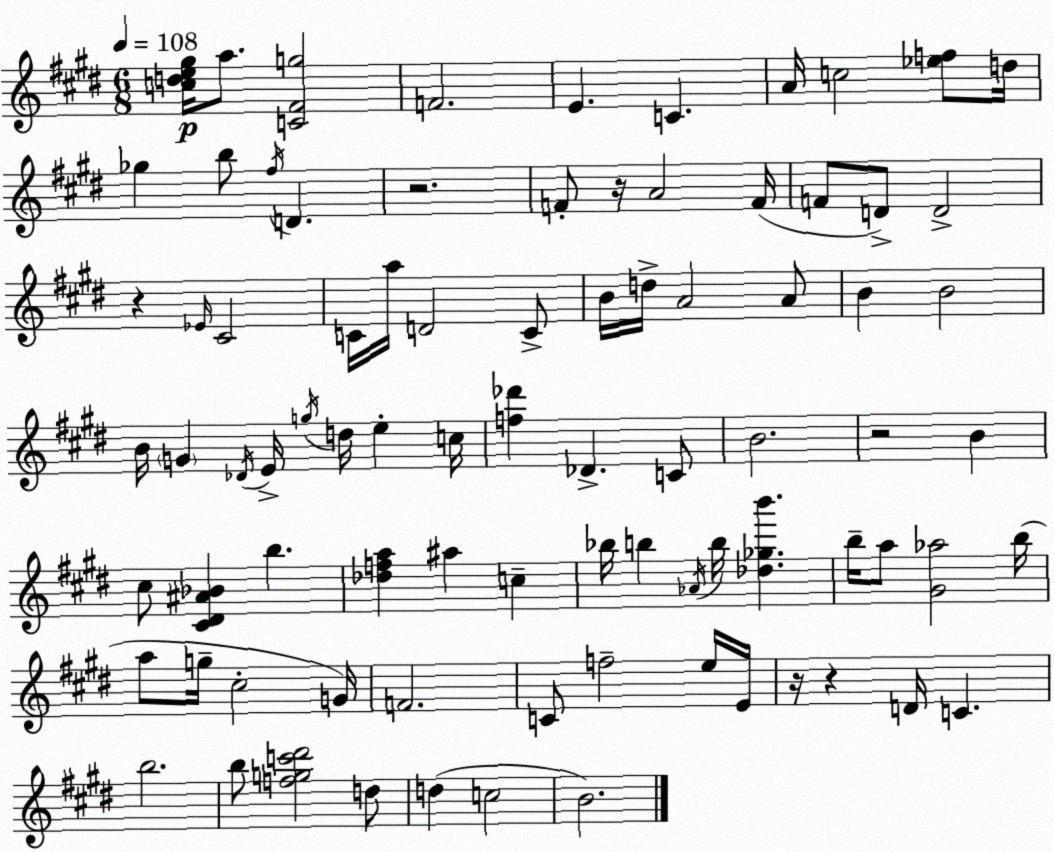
X:1
T:
M:6/8
L:1/8
Q:1/4=108
K:E
!p![=c=deg]/2 a3/2 [=CF=g]4 | =F6 | E3 =C3 | A/2 =c4 [_e=f] =d/2 |
_g2 b {/f/2} =D3 | z6 | .=F z/2 A4 (=F/2 | =F !accent!=D) !accent!=D4 |
z2 {_E/2} C4 | =C/2 a/2 =D4 !accent!=C | B/2 !accent!=d/2 A4 A | B2 B4 |
B/2 =G2 {/_D/2} !accent!E/2 {/=g/2} =d/2 .e2 =c/2 | [=f_d']2 !accent!_D3 =C | B6 | z4 B2 |
c [CD^A_B]2 =b3 | [_d=fa]2 ^a2 !tenuto!=c2 | _b/2 =b2 {/_A/2} =b/2 [_d_g=b']3 | !tenuto!b/2 a [G_a]4 (b/2 |
a !tenuto!=g/2 .c4 =G/2) | =F6 | =C !tenuto!=f4 e/2 E/2 | z/2 z2 =D/2 =C3 |
b6 | b [=f=g=c'd']4 =d | (=d2 =c4 | B6) |]